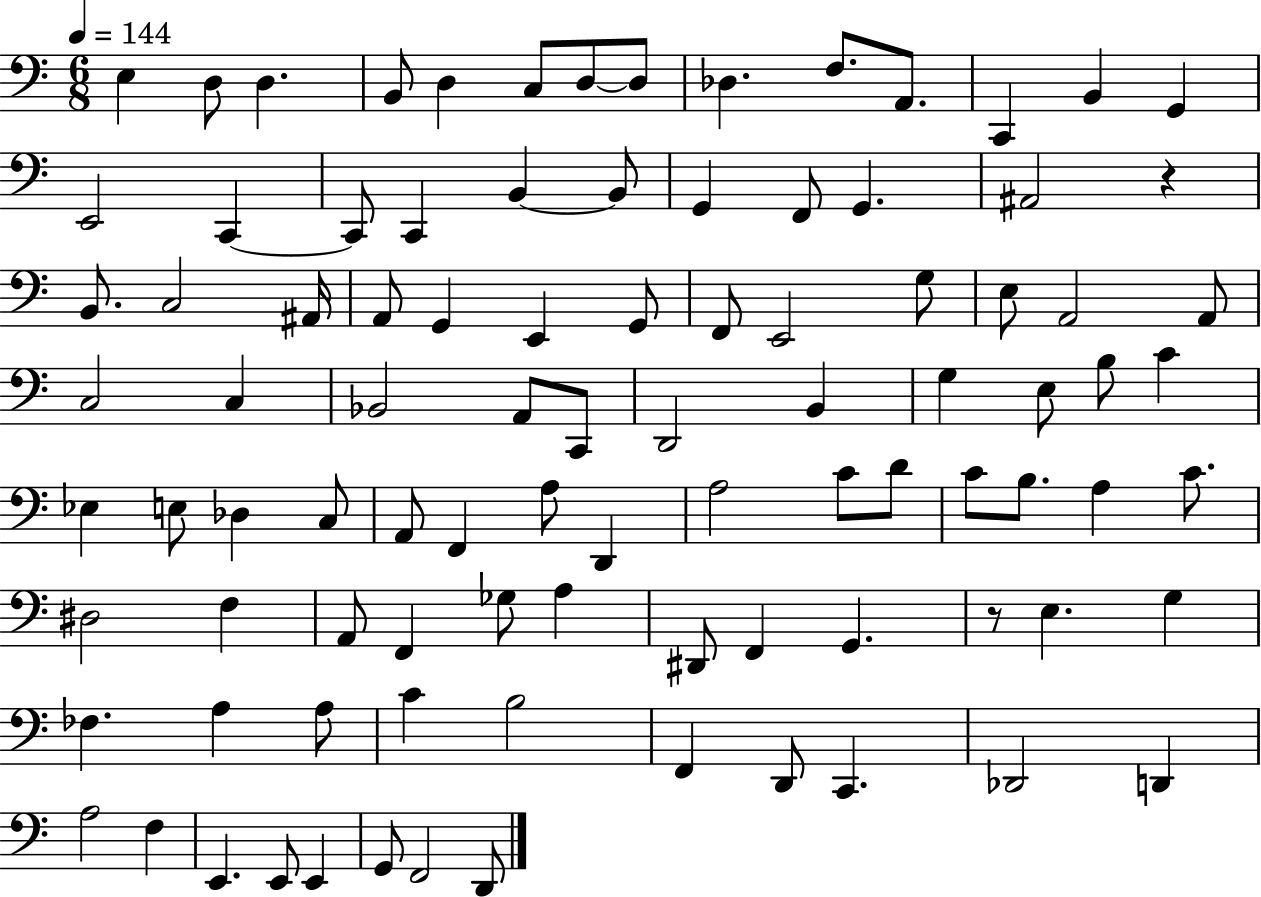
X:1
T:
M:6/8
L:1/8
Q:1/4=144
K:C clef=bass
E,2 D, D,3 | B,, D,2 C, D,- D, | _D,3 F,3/2 A,,3/2 | C,,2 B,,2 G,,2 |
E,,4 C,,2- | C,, C,,2 B,,2- B,, | G,,2 F,, G,,3 | ^A,,4 z2 |
B,,3/2 C,4 ^A,,/2 | A,, G,,2 E,,2 G,, | F,, E,,4 G, | E, A,,4 A,, |
C,4 C,2 | _B,,4 A,, C,, | D,,4 B,,2 | G,2 E, B, C2 |
_E,2 =E, _D,2 C, | A,, F,,2 A, D,,2 | A,4 C D | C B,3/2 A,2 C3/2 |
^D,4 F,2 | A,, F,,2 _G, A,2 | ^D,, F,,2 G,,3 | z E,3 G,2 |
_F,3 A,2 A, | C2 B,4 | F,,2 D,, C,,3 | _D,,4 =D,,2 |
A,4 F,2 | E,,3 E,, E,,2 | G,, F,,4 D,, |]